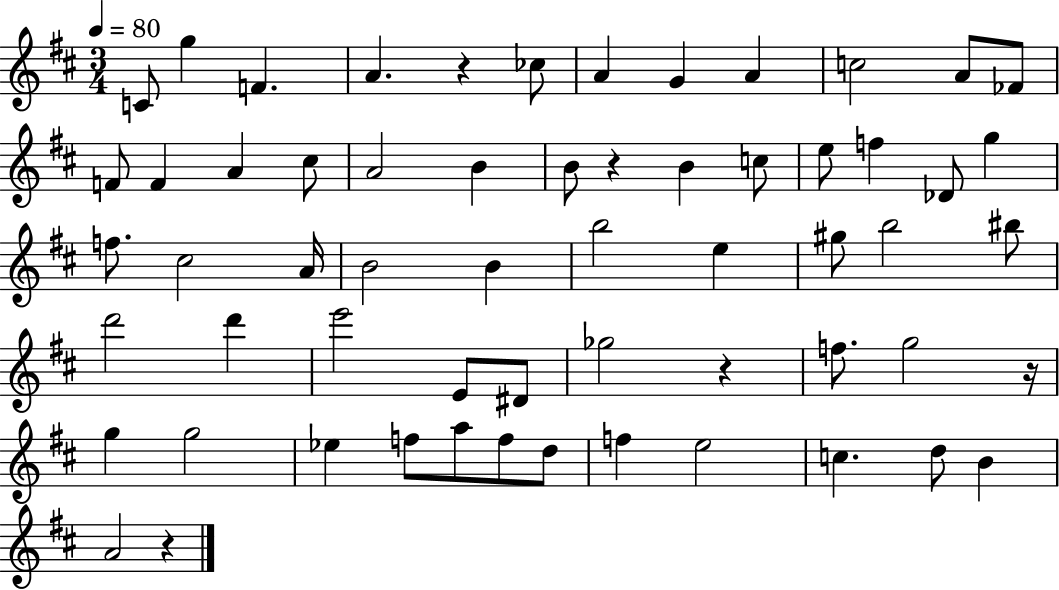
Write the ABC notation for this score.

X:1
T:
M:3/4
L:1/8
Q:1/4=80
K:D
=C g2 =F3 | A3 z2 _c | A2 G2 A2 | =c4 A _F |
=F =F2 A2 c | A4 B2 | B z2 B2 =c | e =f2 _D g2 |
=f3/2 c4 A/2 | B4 B2 | b4 e2 | ^g b4 ^b |
d'4 d'2 | e'4 E ^D | _g4 z2 | =f3/2 g4 z/2 |
g2 g4 | _e2 =f a =f d | =f2 e4 | =c3 d B2 |
A4 z2 |]